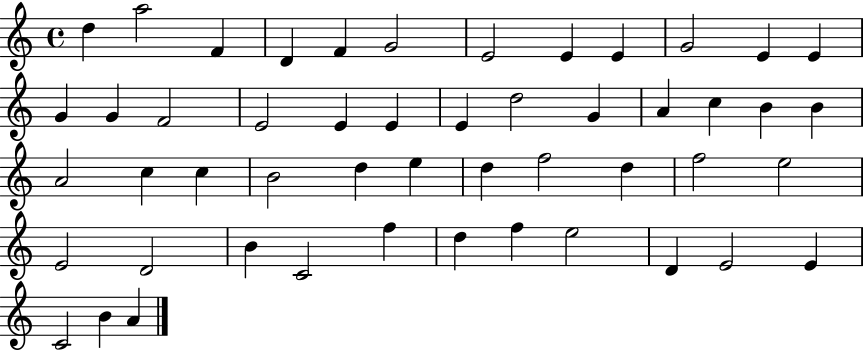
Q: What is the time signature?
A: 4/4